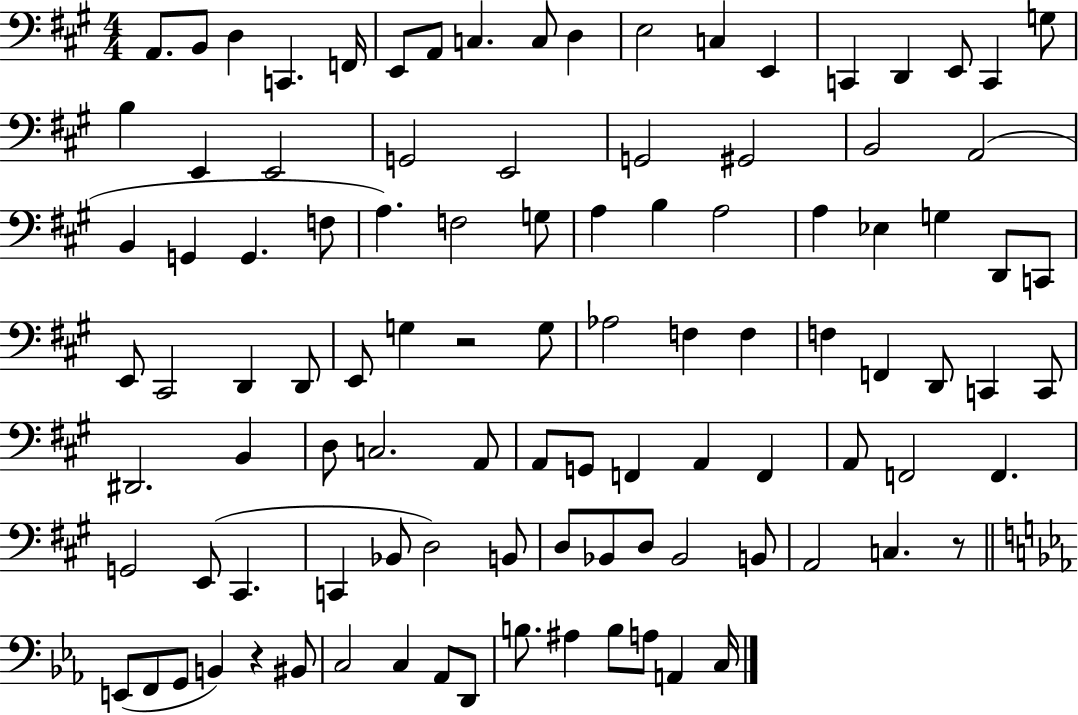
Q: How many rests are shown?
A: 3